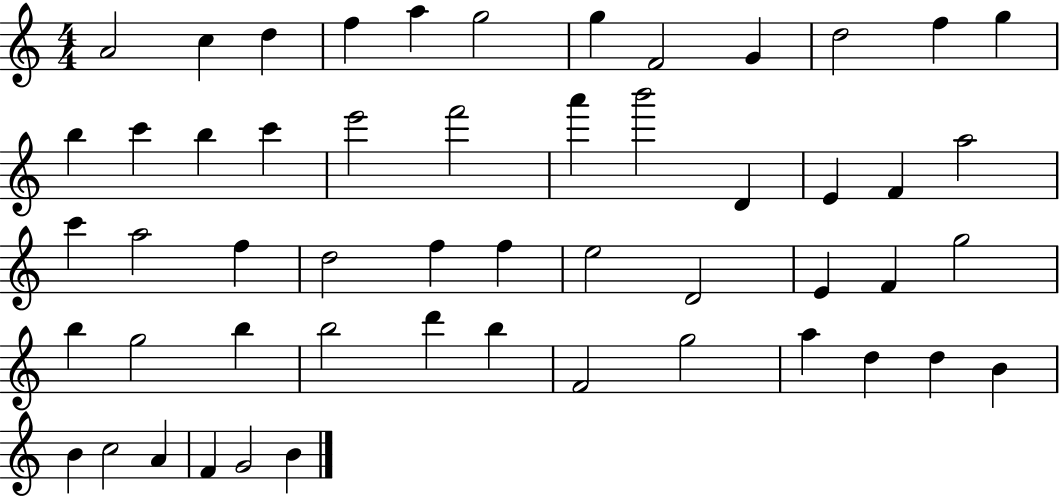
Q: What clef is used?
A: treble